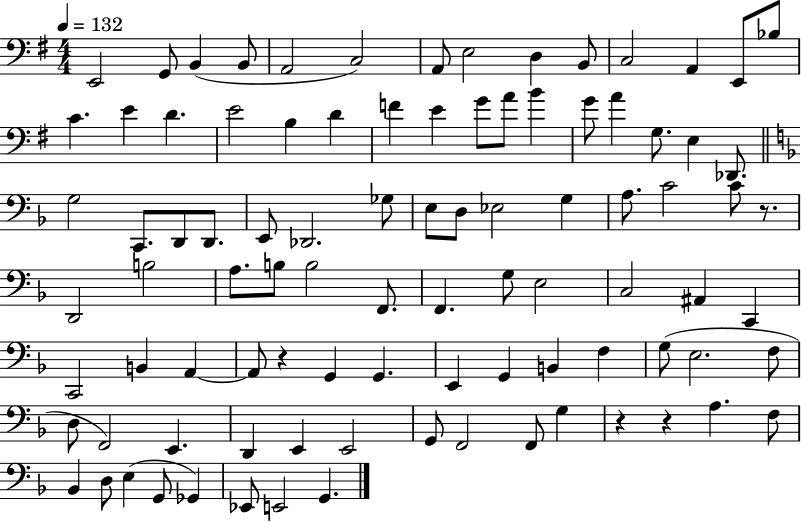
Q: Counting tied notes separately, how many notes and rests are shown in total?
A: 93